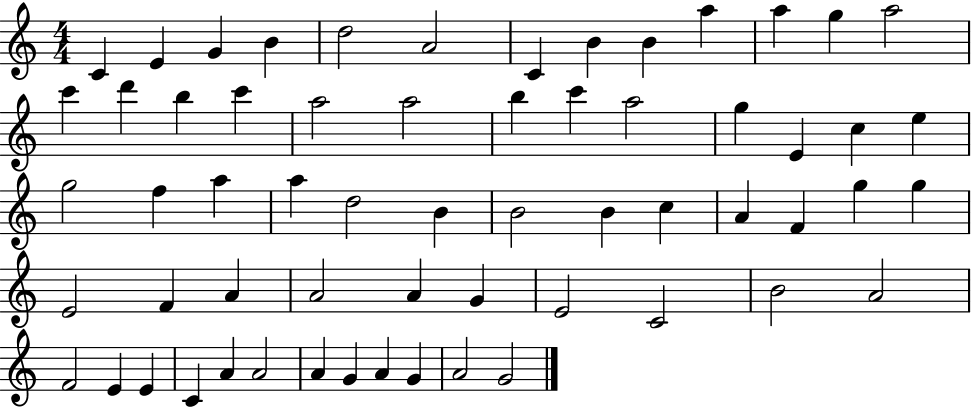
C4/q E4/q G4/q B4/q D5/h A4/h C4/q B4/q B4/q A5/q A5/q G5/q A5/h C6/q D6/q B5/q C6/q A5/h A5/h B5/q C6/q A5/h G5/q E4/q C5/q E5/q G5/h F5/q A5/q A5/q D5/h B4/q B4/h B4/q C5/q A4/q F4/q G5/q G5/q E4/h F4/q A4/q A4/h A4/q G4/q E4/h C4/h B4/h A4/h F4/h E4/q E4/q C4/q A4/q A4/h A4/q G4/q A4/q G4/q A4/h G4/h